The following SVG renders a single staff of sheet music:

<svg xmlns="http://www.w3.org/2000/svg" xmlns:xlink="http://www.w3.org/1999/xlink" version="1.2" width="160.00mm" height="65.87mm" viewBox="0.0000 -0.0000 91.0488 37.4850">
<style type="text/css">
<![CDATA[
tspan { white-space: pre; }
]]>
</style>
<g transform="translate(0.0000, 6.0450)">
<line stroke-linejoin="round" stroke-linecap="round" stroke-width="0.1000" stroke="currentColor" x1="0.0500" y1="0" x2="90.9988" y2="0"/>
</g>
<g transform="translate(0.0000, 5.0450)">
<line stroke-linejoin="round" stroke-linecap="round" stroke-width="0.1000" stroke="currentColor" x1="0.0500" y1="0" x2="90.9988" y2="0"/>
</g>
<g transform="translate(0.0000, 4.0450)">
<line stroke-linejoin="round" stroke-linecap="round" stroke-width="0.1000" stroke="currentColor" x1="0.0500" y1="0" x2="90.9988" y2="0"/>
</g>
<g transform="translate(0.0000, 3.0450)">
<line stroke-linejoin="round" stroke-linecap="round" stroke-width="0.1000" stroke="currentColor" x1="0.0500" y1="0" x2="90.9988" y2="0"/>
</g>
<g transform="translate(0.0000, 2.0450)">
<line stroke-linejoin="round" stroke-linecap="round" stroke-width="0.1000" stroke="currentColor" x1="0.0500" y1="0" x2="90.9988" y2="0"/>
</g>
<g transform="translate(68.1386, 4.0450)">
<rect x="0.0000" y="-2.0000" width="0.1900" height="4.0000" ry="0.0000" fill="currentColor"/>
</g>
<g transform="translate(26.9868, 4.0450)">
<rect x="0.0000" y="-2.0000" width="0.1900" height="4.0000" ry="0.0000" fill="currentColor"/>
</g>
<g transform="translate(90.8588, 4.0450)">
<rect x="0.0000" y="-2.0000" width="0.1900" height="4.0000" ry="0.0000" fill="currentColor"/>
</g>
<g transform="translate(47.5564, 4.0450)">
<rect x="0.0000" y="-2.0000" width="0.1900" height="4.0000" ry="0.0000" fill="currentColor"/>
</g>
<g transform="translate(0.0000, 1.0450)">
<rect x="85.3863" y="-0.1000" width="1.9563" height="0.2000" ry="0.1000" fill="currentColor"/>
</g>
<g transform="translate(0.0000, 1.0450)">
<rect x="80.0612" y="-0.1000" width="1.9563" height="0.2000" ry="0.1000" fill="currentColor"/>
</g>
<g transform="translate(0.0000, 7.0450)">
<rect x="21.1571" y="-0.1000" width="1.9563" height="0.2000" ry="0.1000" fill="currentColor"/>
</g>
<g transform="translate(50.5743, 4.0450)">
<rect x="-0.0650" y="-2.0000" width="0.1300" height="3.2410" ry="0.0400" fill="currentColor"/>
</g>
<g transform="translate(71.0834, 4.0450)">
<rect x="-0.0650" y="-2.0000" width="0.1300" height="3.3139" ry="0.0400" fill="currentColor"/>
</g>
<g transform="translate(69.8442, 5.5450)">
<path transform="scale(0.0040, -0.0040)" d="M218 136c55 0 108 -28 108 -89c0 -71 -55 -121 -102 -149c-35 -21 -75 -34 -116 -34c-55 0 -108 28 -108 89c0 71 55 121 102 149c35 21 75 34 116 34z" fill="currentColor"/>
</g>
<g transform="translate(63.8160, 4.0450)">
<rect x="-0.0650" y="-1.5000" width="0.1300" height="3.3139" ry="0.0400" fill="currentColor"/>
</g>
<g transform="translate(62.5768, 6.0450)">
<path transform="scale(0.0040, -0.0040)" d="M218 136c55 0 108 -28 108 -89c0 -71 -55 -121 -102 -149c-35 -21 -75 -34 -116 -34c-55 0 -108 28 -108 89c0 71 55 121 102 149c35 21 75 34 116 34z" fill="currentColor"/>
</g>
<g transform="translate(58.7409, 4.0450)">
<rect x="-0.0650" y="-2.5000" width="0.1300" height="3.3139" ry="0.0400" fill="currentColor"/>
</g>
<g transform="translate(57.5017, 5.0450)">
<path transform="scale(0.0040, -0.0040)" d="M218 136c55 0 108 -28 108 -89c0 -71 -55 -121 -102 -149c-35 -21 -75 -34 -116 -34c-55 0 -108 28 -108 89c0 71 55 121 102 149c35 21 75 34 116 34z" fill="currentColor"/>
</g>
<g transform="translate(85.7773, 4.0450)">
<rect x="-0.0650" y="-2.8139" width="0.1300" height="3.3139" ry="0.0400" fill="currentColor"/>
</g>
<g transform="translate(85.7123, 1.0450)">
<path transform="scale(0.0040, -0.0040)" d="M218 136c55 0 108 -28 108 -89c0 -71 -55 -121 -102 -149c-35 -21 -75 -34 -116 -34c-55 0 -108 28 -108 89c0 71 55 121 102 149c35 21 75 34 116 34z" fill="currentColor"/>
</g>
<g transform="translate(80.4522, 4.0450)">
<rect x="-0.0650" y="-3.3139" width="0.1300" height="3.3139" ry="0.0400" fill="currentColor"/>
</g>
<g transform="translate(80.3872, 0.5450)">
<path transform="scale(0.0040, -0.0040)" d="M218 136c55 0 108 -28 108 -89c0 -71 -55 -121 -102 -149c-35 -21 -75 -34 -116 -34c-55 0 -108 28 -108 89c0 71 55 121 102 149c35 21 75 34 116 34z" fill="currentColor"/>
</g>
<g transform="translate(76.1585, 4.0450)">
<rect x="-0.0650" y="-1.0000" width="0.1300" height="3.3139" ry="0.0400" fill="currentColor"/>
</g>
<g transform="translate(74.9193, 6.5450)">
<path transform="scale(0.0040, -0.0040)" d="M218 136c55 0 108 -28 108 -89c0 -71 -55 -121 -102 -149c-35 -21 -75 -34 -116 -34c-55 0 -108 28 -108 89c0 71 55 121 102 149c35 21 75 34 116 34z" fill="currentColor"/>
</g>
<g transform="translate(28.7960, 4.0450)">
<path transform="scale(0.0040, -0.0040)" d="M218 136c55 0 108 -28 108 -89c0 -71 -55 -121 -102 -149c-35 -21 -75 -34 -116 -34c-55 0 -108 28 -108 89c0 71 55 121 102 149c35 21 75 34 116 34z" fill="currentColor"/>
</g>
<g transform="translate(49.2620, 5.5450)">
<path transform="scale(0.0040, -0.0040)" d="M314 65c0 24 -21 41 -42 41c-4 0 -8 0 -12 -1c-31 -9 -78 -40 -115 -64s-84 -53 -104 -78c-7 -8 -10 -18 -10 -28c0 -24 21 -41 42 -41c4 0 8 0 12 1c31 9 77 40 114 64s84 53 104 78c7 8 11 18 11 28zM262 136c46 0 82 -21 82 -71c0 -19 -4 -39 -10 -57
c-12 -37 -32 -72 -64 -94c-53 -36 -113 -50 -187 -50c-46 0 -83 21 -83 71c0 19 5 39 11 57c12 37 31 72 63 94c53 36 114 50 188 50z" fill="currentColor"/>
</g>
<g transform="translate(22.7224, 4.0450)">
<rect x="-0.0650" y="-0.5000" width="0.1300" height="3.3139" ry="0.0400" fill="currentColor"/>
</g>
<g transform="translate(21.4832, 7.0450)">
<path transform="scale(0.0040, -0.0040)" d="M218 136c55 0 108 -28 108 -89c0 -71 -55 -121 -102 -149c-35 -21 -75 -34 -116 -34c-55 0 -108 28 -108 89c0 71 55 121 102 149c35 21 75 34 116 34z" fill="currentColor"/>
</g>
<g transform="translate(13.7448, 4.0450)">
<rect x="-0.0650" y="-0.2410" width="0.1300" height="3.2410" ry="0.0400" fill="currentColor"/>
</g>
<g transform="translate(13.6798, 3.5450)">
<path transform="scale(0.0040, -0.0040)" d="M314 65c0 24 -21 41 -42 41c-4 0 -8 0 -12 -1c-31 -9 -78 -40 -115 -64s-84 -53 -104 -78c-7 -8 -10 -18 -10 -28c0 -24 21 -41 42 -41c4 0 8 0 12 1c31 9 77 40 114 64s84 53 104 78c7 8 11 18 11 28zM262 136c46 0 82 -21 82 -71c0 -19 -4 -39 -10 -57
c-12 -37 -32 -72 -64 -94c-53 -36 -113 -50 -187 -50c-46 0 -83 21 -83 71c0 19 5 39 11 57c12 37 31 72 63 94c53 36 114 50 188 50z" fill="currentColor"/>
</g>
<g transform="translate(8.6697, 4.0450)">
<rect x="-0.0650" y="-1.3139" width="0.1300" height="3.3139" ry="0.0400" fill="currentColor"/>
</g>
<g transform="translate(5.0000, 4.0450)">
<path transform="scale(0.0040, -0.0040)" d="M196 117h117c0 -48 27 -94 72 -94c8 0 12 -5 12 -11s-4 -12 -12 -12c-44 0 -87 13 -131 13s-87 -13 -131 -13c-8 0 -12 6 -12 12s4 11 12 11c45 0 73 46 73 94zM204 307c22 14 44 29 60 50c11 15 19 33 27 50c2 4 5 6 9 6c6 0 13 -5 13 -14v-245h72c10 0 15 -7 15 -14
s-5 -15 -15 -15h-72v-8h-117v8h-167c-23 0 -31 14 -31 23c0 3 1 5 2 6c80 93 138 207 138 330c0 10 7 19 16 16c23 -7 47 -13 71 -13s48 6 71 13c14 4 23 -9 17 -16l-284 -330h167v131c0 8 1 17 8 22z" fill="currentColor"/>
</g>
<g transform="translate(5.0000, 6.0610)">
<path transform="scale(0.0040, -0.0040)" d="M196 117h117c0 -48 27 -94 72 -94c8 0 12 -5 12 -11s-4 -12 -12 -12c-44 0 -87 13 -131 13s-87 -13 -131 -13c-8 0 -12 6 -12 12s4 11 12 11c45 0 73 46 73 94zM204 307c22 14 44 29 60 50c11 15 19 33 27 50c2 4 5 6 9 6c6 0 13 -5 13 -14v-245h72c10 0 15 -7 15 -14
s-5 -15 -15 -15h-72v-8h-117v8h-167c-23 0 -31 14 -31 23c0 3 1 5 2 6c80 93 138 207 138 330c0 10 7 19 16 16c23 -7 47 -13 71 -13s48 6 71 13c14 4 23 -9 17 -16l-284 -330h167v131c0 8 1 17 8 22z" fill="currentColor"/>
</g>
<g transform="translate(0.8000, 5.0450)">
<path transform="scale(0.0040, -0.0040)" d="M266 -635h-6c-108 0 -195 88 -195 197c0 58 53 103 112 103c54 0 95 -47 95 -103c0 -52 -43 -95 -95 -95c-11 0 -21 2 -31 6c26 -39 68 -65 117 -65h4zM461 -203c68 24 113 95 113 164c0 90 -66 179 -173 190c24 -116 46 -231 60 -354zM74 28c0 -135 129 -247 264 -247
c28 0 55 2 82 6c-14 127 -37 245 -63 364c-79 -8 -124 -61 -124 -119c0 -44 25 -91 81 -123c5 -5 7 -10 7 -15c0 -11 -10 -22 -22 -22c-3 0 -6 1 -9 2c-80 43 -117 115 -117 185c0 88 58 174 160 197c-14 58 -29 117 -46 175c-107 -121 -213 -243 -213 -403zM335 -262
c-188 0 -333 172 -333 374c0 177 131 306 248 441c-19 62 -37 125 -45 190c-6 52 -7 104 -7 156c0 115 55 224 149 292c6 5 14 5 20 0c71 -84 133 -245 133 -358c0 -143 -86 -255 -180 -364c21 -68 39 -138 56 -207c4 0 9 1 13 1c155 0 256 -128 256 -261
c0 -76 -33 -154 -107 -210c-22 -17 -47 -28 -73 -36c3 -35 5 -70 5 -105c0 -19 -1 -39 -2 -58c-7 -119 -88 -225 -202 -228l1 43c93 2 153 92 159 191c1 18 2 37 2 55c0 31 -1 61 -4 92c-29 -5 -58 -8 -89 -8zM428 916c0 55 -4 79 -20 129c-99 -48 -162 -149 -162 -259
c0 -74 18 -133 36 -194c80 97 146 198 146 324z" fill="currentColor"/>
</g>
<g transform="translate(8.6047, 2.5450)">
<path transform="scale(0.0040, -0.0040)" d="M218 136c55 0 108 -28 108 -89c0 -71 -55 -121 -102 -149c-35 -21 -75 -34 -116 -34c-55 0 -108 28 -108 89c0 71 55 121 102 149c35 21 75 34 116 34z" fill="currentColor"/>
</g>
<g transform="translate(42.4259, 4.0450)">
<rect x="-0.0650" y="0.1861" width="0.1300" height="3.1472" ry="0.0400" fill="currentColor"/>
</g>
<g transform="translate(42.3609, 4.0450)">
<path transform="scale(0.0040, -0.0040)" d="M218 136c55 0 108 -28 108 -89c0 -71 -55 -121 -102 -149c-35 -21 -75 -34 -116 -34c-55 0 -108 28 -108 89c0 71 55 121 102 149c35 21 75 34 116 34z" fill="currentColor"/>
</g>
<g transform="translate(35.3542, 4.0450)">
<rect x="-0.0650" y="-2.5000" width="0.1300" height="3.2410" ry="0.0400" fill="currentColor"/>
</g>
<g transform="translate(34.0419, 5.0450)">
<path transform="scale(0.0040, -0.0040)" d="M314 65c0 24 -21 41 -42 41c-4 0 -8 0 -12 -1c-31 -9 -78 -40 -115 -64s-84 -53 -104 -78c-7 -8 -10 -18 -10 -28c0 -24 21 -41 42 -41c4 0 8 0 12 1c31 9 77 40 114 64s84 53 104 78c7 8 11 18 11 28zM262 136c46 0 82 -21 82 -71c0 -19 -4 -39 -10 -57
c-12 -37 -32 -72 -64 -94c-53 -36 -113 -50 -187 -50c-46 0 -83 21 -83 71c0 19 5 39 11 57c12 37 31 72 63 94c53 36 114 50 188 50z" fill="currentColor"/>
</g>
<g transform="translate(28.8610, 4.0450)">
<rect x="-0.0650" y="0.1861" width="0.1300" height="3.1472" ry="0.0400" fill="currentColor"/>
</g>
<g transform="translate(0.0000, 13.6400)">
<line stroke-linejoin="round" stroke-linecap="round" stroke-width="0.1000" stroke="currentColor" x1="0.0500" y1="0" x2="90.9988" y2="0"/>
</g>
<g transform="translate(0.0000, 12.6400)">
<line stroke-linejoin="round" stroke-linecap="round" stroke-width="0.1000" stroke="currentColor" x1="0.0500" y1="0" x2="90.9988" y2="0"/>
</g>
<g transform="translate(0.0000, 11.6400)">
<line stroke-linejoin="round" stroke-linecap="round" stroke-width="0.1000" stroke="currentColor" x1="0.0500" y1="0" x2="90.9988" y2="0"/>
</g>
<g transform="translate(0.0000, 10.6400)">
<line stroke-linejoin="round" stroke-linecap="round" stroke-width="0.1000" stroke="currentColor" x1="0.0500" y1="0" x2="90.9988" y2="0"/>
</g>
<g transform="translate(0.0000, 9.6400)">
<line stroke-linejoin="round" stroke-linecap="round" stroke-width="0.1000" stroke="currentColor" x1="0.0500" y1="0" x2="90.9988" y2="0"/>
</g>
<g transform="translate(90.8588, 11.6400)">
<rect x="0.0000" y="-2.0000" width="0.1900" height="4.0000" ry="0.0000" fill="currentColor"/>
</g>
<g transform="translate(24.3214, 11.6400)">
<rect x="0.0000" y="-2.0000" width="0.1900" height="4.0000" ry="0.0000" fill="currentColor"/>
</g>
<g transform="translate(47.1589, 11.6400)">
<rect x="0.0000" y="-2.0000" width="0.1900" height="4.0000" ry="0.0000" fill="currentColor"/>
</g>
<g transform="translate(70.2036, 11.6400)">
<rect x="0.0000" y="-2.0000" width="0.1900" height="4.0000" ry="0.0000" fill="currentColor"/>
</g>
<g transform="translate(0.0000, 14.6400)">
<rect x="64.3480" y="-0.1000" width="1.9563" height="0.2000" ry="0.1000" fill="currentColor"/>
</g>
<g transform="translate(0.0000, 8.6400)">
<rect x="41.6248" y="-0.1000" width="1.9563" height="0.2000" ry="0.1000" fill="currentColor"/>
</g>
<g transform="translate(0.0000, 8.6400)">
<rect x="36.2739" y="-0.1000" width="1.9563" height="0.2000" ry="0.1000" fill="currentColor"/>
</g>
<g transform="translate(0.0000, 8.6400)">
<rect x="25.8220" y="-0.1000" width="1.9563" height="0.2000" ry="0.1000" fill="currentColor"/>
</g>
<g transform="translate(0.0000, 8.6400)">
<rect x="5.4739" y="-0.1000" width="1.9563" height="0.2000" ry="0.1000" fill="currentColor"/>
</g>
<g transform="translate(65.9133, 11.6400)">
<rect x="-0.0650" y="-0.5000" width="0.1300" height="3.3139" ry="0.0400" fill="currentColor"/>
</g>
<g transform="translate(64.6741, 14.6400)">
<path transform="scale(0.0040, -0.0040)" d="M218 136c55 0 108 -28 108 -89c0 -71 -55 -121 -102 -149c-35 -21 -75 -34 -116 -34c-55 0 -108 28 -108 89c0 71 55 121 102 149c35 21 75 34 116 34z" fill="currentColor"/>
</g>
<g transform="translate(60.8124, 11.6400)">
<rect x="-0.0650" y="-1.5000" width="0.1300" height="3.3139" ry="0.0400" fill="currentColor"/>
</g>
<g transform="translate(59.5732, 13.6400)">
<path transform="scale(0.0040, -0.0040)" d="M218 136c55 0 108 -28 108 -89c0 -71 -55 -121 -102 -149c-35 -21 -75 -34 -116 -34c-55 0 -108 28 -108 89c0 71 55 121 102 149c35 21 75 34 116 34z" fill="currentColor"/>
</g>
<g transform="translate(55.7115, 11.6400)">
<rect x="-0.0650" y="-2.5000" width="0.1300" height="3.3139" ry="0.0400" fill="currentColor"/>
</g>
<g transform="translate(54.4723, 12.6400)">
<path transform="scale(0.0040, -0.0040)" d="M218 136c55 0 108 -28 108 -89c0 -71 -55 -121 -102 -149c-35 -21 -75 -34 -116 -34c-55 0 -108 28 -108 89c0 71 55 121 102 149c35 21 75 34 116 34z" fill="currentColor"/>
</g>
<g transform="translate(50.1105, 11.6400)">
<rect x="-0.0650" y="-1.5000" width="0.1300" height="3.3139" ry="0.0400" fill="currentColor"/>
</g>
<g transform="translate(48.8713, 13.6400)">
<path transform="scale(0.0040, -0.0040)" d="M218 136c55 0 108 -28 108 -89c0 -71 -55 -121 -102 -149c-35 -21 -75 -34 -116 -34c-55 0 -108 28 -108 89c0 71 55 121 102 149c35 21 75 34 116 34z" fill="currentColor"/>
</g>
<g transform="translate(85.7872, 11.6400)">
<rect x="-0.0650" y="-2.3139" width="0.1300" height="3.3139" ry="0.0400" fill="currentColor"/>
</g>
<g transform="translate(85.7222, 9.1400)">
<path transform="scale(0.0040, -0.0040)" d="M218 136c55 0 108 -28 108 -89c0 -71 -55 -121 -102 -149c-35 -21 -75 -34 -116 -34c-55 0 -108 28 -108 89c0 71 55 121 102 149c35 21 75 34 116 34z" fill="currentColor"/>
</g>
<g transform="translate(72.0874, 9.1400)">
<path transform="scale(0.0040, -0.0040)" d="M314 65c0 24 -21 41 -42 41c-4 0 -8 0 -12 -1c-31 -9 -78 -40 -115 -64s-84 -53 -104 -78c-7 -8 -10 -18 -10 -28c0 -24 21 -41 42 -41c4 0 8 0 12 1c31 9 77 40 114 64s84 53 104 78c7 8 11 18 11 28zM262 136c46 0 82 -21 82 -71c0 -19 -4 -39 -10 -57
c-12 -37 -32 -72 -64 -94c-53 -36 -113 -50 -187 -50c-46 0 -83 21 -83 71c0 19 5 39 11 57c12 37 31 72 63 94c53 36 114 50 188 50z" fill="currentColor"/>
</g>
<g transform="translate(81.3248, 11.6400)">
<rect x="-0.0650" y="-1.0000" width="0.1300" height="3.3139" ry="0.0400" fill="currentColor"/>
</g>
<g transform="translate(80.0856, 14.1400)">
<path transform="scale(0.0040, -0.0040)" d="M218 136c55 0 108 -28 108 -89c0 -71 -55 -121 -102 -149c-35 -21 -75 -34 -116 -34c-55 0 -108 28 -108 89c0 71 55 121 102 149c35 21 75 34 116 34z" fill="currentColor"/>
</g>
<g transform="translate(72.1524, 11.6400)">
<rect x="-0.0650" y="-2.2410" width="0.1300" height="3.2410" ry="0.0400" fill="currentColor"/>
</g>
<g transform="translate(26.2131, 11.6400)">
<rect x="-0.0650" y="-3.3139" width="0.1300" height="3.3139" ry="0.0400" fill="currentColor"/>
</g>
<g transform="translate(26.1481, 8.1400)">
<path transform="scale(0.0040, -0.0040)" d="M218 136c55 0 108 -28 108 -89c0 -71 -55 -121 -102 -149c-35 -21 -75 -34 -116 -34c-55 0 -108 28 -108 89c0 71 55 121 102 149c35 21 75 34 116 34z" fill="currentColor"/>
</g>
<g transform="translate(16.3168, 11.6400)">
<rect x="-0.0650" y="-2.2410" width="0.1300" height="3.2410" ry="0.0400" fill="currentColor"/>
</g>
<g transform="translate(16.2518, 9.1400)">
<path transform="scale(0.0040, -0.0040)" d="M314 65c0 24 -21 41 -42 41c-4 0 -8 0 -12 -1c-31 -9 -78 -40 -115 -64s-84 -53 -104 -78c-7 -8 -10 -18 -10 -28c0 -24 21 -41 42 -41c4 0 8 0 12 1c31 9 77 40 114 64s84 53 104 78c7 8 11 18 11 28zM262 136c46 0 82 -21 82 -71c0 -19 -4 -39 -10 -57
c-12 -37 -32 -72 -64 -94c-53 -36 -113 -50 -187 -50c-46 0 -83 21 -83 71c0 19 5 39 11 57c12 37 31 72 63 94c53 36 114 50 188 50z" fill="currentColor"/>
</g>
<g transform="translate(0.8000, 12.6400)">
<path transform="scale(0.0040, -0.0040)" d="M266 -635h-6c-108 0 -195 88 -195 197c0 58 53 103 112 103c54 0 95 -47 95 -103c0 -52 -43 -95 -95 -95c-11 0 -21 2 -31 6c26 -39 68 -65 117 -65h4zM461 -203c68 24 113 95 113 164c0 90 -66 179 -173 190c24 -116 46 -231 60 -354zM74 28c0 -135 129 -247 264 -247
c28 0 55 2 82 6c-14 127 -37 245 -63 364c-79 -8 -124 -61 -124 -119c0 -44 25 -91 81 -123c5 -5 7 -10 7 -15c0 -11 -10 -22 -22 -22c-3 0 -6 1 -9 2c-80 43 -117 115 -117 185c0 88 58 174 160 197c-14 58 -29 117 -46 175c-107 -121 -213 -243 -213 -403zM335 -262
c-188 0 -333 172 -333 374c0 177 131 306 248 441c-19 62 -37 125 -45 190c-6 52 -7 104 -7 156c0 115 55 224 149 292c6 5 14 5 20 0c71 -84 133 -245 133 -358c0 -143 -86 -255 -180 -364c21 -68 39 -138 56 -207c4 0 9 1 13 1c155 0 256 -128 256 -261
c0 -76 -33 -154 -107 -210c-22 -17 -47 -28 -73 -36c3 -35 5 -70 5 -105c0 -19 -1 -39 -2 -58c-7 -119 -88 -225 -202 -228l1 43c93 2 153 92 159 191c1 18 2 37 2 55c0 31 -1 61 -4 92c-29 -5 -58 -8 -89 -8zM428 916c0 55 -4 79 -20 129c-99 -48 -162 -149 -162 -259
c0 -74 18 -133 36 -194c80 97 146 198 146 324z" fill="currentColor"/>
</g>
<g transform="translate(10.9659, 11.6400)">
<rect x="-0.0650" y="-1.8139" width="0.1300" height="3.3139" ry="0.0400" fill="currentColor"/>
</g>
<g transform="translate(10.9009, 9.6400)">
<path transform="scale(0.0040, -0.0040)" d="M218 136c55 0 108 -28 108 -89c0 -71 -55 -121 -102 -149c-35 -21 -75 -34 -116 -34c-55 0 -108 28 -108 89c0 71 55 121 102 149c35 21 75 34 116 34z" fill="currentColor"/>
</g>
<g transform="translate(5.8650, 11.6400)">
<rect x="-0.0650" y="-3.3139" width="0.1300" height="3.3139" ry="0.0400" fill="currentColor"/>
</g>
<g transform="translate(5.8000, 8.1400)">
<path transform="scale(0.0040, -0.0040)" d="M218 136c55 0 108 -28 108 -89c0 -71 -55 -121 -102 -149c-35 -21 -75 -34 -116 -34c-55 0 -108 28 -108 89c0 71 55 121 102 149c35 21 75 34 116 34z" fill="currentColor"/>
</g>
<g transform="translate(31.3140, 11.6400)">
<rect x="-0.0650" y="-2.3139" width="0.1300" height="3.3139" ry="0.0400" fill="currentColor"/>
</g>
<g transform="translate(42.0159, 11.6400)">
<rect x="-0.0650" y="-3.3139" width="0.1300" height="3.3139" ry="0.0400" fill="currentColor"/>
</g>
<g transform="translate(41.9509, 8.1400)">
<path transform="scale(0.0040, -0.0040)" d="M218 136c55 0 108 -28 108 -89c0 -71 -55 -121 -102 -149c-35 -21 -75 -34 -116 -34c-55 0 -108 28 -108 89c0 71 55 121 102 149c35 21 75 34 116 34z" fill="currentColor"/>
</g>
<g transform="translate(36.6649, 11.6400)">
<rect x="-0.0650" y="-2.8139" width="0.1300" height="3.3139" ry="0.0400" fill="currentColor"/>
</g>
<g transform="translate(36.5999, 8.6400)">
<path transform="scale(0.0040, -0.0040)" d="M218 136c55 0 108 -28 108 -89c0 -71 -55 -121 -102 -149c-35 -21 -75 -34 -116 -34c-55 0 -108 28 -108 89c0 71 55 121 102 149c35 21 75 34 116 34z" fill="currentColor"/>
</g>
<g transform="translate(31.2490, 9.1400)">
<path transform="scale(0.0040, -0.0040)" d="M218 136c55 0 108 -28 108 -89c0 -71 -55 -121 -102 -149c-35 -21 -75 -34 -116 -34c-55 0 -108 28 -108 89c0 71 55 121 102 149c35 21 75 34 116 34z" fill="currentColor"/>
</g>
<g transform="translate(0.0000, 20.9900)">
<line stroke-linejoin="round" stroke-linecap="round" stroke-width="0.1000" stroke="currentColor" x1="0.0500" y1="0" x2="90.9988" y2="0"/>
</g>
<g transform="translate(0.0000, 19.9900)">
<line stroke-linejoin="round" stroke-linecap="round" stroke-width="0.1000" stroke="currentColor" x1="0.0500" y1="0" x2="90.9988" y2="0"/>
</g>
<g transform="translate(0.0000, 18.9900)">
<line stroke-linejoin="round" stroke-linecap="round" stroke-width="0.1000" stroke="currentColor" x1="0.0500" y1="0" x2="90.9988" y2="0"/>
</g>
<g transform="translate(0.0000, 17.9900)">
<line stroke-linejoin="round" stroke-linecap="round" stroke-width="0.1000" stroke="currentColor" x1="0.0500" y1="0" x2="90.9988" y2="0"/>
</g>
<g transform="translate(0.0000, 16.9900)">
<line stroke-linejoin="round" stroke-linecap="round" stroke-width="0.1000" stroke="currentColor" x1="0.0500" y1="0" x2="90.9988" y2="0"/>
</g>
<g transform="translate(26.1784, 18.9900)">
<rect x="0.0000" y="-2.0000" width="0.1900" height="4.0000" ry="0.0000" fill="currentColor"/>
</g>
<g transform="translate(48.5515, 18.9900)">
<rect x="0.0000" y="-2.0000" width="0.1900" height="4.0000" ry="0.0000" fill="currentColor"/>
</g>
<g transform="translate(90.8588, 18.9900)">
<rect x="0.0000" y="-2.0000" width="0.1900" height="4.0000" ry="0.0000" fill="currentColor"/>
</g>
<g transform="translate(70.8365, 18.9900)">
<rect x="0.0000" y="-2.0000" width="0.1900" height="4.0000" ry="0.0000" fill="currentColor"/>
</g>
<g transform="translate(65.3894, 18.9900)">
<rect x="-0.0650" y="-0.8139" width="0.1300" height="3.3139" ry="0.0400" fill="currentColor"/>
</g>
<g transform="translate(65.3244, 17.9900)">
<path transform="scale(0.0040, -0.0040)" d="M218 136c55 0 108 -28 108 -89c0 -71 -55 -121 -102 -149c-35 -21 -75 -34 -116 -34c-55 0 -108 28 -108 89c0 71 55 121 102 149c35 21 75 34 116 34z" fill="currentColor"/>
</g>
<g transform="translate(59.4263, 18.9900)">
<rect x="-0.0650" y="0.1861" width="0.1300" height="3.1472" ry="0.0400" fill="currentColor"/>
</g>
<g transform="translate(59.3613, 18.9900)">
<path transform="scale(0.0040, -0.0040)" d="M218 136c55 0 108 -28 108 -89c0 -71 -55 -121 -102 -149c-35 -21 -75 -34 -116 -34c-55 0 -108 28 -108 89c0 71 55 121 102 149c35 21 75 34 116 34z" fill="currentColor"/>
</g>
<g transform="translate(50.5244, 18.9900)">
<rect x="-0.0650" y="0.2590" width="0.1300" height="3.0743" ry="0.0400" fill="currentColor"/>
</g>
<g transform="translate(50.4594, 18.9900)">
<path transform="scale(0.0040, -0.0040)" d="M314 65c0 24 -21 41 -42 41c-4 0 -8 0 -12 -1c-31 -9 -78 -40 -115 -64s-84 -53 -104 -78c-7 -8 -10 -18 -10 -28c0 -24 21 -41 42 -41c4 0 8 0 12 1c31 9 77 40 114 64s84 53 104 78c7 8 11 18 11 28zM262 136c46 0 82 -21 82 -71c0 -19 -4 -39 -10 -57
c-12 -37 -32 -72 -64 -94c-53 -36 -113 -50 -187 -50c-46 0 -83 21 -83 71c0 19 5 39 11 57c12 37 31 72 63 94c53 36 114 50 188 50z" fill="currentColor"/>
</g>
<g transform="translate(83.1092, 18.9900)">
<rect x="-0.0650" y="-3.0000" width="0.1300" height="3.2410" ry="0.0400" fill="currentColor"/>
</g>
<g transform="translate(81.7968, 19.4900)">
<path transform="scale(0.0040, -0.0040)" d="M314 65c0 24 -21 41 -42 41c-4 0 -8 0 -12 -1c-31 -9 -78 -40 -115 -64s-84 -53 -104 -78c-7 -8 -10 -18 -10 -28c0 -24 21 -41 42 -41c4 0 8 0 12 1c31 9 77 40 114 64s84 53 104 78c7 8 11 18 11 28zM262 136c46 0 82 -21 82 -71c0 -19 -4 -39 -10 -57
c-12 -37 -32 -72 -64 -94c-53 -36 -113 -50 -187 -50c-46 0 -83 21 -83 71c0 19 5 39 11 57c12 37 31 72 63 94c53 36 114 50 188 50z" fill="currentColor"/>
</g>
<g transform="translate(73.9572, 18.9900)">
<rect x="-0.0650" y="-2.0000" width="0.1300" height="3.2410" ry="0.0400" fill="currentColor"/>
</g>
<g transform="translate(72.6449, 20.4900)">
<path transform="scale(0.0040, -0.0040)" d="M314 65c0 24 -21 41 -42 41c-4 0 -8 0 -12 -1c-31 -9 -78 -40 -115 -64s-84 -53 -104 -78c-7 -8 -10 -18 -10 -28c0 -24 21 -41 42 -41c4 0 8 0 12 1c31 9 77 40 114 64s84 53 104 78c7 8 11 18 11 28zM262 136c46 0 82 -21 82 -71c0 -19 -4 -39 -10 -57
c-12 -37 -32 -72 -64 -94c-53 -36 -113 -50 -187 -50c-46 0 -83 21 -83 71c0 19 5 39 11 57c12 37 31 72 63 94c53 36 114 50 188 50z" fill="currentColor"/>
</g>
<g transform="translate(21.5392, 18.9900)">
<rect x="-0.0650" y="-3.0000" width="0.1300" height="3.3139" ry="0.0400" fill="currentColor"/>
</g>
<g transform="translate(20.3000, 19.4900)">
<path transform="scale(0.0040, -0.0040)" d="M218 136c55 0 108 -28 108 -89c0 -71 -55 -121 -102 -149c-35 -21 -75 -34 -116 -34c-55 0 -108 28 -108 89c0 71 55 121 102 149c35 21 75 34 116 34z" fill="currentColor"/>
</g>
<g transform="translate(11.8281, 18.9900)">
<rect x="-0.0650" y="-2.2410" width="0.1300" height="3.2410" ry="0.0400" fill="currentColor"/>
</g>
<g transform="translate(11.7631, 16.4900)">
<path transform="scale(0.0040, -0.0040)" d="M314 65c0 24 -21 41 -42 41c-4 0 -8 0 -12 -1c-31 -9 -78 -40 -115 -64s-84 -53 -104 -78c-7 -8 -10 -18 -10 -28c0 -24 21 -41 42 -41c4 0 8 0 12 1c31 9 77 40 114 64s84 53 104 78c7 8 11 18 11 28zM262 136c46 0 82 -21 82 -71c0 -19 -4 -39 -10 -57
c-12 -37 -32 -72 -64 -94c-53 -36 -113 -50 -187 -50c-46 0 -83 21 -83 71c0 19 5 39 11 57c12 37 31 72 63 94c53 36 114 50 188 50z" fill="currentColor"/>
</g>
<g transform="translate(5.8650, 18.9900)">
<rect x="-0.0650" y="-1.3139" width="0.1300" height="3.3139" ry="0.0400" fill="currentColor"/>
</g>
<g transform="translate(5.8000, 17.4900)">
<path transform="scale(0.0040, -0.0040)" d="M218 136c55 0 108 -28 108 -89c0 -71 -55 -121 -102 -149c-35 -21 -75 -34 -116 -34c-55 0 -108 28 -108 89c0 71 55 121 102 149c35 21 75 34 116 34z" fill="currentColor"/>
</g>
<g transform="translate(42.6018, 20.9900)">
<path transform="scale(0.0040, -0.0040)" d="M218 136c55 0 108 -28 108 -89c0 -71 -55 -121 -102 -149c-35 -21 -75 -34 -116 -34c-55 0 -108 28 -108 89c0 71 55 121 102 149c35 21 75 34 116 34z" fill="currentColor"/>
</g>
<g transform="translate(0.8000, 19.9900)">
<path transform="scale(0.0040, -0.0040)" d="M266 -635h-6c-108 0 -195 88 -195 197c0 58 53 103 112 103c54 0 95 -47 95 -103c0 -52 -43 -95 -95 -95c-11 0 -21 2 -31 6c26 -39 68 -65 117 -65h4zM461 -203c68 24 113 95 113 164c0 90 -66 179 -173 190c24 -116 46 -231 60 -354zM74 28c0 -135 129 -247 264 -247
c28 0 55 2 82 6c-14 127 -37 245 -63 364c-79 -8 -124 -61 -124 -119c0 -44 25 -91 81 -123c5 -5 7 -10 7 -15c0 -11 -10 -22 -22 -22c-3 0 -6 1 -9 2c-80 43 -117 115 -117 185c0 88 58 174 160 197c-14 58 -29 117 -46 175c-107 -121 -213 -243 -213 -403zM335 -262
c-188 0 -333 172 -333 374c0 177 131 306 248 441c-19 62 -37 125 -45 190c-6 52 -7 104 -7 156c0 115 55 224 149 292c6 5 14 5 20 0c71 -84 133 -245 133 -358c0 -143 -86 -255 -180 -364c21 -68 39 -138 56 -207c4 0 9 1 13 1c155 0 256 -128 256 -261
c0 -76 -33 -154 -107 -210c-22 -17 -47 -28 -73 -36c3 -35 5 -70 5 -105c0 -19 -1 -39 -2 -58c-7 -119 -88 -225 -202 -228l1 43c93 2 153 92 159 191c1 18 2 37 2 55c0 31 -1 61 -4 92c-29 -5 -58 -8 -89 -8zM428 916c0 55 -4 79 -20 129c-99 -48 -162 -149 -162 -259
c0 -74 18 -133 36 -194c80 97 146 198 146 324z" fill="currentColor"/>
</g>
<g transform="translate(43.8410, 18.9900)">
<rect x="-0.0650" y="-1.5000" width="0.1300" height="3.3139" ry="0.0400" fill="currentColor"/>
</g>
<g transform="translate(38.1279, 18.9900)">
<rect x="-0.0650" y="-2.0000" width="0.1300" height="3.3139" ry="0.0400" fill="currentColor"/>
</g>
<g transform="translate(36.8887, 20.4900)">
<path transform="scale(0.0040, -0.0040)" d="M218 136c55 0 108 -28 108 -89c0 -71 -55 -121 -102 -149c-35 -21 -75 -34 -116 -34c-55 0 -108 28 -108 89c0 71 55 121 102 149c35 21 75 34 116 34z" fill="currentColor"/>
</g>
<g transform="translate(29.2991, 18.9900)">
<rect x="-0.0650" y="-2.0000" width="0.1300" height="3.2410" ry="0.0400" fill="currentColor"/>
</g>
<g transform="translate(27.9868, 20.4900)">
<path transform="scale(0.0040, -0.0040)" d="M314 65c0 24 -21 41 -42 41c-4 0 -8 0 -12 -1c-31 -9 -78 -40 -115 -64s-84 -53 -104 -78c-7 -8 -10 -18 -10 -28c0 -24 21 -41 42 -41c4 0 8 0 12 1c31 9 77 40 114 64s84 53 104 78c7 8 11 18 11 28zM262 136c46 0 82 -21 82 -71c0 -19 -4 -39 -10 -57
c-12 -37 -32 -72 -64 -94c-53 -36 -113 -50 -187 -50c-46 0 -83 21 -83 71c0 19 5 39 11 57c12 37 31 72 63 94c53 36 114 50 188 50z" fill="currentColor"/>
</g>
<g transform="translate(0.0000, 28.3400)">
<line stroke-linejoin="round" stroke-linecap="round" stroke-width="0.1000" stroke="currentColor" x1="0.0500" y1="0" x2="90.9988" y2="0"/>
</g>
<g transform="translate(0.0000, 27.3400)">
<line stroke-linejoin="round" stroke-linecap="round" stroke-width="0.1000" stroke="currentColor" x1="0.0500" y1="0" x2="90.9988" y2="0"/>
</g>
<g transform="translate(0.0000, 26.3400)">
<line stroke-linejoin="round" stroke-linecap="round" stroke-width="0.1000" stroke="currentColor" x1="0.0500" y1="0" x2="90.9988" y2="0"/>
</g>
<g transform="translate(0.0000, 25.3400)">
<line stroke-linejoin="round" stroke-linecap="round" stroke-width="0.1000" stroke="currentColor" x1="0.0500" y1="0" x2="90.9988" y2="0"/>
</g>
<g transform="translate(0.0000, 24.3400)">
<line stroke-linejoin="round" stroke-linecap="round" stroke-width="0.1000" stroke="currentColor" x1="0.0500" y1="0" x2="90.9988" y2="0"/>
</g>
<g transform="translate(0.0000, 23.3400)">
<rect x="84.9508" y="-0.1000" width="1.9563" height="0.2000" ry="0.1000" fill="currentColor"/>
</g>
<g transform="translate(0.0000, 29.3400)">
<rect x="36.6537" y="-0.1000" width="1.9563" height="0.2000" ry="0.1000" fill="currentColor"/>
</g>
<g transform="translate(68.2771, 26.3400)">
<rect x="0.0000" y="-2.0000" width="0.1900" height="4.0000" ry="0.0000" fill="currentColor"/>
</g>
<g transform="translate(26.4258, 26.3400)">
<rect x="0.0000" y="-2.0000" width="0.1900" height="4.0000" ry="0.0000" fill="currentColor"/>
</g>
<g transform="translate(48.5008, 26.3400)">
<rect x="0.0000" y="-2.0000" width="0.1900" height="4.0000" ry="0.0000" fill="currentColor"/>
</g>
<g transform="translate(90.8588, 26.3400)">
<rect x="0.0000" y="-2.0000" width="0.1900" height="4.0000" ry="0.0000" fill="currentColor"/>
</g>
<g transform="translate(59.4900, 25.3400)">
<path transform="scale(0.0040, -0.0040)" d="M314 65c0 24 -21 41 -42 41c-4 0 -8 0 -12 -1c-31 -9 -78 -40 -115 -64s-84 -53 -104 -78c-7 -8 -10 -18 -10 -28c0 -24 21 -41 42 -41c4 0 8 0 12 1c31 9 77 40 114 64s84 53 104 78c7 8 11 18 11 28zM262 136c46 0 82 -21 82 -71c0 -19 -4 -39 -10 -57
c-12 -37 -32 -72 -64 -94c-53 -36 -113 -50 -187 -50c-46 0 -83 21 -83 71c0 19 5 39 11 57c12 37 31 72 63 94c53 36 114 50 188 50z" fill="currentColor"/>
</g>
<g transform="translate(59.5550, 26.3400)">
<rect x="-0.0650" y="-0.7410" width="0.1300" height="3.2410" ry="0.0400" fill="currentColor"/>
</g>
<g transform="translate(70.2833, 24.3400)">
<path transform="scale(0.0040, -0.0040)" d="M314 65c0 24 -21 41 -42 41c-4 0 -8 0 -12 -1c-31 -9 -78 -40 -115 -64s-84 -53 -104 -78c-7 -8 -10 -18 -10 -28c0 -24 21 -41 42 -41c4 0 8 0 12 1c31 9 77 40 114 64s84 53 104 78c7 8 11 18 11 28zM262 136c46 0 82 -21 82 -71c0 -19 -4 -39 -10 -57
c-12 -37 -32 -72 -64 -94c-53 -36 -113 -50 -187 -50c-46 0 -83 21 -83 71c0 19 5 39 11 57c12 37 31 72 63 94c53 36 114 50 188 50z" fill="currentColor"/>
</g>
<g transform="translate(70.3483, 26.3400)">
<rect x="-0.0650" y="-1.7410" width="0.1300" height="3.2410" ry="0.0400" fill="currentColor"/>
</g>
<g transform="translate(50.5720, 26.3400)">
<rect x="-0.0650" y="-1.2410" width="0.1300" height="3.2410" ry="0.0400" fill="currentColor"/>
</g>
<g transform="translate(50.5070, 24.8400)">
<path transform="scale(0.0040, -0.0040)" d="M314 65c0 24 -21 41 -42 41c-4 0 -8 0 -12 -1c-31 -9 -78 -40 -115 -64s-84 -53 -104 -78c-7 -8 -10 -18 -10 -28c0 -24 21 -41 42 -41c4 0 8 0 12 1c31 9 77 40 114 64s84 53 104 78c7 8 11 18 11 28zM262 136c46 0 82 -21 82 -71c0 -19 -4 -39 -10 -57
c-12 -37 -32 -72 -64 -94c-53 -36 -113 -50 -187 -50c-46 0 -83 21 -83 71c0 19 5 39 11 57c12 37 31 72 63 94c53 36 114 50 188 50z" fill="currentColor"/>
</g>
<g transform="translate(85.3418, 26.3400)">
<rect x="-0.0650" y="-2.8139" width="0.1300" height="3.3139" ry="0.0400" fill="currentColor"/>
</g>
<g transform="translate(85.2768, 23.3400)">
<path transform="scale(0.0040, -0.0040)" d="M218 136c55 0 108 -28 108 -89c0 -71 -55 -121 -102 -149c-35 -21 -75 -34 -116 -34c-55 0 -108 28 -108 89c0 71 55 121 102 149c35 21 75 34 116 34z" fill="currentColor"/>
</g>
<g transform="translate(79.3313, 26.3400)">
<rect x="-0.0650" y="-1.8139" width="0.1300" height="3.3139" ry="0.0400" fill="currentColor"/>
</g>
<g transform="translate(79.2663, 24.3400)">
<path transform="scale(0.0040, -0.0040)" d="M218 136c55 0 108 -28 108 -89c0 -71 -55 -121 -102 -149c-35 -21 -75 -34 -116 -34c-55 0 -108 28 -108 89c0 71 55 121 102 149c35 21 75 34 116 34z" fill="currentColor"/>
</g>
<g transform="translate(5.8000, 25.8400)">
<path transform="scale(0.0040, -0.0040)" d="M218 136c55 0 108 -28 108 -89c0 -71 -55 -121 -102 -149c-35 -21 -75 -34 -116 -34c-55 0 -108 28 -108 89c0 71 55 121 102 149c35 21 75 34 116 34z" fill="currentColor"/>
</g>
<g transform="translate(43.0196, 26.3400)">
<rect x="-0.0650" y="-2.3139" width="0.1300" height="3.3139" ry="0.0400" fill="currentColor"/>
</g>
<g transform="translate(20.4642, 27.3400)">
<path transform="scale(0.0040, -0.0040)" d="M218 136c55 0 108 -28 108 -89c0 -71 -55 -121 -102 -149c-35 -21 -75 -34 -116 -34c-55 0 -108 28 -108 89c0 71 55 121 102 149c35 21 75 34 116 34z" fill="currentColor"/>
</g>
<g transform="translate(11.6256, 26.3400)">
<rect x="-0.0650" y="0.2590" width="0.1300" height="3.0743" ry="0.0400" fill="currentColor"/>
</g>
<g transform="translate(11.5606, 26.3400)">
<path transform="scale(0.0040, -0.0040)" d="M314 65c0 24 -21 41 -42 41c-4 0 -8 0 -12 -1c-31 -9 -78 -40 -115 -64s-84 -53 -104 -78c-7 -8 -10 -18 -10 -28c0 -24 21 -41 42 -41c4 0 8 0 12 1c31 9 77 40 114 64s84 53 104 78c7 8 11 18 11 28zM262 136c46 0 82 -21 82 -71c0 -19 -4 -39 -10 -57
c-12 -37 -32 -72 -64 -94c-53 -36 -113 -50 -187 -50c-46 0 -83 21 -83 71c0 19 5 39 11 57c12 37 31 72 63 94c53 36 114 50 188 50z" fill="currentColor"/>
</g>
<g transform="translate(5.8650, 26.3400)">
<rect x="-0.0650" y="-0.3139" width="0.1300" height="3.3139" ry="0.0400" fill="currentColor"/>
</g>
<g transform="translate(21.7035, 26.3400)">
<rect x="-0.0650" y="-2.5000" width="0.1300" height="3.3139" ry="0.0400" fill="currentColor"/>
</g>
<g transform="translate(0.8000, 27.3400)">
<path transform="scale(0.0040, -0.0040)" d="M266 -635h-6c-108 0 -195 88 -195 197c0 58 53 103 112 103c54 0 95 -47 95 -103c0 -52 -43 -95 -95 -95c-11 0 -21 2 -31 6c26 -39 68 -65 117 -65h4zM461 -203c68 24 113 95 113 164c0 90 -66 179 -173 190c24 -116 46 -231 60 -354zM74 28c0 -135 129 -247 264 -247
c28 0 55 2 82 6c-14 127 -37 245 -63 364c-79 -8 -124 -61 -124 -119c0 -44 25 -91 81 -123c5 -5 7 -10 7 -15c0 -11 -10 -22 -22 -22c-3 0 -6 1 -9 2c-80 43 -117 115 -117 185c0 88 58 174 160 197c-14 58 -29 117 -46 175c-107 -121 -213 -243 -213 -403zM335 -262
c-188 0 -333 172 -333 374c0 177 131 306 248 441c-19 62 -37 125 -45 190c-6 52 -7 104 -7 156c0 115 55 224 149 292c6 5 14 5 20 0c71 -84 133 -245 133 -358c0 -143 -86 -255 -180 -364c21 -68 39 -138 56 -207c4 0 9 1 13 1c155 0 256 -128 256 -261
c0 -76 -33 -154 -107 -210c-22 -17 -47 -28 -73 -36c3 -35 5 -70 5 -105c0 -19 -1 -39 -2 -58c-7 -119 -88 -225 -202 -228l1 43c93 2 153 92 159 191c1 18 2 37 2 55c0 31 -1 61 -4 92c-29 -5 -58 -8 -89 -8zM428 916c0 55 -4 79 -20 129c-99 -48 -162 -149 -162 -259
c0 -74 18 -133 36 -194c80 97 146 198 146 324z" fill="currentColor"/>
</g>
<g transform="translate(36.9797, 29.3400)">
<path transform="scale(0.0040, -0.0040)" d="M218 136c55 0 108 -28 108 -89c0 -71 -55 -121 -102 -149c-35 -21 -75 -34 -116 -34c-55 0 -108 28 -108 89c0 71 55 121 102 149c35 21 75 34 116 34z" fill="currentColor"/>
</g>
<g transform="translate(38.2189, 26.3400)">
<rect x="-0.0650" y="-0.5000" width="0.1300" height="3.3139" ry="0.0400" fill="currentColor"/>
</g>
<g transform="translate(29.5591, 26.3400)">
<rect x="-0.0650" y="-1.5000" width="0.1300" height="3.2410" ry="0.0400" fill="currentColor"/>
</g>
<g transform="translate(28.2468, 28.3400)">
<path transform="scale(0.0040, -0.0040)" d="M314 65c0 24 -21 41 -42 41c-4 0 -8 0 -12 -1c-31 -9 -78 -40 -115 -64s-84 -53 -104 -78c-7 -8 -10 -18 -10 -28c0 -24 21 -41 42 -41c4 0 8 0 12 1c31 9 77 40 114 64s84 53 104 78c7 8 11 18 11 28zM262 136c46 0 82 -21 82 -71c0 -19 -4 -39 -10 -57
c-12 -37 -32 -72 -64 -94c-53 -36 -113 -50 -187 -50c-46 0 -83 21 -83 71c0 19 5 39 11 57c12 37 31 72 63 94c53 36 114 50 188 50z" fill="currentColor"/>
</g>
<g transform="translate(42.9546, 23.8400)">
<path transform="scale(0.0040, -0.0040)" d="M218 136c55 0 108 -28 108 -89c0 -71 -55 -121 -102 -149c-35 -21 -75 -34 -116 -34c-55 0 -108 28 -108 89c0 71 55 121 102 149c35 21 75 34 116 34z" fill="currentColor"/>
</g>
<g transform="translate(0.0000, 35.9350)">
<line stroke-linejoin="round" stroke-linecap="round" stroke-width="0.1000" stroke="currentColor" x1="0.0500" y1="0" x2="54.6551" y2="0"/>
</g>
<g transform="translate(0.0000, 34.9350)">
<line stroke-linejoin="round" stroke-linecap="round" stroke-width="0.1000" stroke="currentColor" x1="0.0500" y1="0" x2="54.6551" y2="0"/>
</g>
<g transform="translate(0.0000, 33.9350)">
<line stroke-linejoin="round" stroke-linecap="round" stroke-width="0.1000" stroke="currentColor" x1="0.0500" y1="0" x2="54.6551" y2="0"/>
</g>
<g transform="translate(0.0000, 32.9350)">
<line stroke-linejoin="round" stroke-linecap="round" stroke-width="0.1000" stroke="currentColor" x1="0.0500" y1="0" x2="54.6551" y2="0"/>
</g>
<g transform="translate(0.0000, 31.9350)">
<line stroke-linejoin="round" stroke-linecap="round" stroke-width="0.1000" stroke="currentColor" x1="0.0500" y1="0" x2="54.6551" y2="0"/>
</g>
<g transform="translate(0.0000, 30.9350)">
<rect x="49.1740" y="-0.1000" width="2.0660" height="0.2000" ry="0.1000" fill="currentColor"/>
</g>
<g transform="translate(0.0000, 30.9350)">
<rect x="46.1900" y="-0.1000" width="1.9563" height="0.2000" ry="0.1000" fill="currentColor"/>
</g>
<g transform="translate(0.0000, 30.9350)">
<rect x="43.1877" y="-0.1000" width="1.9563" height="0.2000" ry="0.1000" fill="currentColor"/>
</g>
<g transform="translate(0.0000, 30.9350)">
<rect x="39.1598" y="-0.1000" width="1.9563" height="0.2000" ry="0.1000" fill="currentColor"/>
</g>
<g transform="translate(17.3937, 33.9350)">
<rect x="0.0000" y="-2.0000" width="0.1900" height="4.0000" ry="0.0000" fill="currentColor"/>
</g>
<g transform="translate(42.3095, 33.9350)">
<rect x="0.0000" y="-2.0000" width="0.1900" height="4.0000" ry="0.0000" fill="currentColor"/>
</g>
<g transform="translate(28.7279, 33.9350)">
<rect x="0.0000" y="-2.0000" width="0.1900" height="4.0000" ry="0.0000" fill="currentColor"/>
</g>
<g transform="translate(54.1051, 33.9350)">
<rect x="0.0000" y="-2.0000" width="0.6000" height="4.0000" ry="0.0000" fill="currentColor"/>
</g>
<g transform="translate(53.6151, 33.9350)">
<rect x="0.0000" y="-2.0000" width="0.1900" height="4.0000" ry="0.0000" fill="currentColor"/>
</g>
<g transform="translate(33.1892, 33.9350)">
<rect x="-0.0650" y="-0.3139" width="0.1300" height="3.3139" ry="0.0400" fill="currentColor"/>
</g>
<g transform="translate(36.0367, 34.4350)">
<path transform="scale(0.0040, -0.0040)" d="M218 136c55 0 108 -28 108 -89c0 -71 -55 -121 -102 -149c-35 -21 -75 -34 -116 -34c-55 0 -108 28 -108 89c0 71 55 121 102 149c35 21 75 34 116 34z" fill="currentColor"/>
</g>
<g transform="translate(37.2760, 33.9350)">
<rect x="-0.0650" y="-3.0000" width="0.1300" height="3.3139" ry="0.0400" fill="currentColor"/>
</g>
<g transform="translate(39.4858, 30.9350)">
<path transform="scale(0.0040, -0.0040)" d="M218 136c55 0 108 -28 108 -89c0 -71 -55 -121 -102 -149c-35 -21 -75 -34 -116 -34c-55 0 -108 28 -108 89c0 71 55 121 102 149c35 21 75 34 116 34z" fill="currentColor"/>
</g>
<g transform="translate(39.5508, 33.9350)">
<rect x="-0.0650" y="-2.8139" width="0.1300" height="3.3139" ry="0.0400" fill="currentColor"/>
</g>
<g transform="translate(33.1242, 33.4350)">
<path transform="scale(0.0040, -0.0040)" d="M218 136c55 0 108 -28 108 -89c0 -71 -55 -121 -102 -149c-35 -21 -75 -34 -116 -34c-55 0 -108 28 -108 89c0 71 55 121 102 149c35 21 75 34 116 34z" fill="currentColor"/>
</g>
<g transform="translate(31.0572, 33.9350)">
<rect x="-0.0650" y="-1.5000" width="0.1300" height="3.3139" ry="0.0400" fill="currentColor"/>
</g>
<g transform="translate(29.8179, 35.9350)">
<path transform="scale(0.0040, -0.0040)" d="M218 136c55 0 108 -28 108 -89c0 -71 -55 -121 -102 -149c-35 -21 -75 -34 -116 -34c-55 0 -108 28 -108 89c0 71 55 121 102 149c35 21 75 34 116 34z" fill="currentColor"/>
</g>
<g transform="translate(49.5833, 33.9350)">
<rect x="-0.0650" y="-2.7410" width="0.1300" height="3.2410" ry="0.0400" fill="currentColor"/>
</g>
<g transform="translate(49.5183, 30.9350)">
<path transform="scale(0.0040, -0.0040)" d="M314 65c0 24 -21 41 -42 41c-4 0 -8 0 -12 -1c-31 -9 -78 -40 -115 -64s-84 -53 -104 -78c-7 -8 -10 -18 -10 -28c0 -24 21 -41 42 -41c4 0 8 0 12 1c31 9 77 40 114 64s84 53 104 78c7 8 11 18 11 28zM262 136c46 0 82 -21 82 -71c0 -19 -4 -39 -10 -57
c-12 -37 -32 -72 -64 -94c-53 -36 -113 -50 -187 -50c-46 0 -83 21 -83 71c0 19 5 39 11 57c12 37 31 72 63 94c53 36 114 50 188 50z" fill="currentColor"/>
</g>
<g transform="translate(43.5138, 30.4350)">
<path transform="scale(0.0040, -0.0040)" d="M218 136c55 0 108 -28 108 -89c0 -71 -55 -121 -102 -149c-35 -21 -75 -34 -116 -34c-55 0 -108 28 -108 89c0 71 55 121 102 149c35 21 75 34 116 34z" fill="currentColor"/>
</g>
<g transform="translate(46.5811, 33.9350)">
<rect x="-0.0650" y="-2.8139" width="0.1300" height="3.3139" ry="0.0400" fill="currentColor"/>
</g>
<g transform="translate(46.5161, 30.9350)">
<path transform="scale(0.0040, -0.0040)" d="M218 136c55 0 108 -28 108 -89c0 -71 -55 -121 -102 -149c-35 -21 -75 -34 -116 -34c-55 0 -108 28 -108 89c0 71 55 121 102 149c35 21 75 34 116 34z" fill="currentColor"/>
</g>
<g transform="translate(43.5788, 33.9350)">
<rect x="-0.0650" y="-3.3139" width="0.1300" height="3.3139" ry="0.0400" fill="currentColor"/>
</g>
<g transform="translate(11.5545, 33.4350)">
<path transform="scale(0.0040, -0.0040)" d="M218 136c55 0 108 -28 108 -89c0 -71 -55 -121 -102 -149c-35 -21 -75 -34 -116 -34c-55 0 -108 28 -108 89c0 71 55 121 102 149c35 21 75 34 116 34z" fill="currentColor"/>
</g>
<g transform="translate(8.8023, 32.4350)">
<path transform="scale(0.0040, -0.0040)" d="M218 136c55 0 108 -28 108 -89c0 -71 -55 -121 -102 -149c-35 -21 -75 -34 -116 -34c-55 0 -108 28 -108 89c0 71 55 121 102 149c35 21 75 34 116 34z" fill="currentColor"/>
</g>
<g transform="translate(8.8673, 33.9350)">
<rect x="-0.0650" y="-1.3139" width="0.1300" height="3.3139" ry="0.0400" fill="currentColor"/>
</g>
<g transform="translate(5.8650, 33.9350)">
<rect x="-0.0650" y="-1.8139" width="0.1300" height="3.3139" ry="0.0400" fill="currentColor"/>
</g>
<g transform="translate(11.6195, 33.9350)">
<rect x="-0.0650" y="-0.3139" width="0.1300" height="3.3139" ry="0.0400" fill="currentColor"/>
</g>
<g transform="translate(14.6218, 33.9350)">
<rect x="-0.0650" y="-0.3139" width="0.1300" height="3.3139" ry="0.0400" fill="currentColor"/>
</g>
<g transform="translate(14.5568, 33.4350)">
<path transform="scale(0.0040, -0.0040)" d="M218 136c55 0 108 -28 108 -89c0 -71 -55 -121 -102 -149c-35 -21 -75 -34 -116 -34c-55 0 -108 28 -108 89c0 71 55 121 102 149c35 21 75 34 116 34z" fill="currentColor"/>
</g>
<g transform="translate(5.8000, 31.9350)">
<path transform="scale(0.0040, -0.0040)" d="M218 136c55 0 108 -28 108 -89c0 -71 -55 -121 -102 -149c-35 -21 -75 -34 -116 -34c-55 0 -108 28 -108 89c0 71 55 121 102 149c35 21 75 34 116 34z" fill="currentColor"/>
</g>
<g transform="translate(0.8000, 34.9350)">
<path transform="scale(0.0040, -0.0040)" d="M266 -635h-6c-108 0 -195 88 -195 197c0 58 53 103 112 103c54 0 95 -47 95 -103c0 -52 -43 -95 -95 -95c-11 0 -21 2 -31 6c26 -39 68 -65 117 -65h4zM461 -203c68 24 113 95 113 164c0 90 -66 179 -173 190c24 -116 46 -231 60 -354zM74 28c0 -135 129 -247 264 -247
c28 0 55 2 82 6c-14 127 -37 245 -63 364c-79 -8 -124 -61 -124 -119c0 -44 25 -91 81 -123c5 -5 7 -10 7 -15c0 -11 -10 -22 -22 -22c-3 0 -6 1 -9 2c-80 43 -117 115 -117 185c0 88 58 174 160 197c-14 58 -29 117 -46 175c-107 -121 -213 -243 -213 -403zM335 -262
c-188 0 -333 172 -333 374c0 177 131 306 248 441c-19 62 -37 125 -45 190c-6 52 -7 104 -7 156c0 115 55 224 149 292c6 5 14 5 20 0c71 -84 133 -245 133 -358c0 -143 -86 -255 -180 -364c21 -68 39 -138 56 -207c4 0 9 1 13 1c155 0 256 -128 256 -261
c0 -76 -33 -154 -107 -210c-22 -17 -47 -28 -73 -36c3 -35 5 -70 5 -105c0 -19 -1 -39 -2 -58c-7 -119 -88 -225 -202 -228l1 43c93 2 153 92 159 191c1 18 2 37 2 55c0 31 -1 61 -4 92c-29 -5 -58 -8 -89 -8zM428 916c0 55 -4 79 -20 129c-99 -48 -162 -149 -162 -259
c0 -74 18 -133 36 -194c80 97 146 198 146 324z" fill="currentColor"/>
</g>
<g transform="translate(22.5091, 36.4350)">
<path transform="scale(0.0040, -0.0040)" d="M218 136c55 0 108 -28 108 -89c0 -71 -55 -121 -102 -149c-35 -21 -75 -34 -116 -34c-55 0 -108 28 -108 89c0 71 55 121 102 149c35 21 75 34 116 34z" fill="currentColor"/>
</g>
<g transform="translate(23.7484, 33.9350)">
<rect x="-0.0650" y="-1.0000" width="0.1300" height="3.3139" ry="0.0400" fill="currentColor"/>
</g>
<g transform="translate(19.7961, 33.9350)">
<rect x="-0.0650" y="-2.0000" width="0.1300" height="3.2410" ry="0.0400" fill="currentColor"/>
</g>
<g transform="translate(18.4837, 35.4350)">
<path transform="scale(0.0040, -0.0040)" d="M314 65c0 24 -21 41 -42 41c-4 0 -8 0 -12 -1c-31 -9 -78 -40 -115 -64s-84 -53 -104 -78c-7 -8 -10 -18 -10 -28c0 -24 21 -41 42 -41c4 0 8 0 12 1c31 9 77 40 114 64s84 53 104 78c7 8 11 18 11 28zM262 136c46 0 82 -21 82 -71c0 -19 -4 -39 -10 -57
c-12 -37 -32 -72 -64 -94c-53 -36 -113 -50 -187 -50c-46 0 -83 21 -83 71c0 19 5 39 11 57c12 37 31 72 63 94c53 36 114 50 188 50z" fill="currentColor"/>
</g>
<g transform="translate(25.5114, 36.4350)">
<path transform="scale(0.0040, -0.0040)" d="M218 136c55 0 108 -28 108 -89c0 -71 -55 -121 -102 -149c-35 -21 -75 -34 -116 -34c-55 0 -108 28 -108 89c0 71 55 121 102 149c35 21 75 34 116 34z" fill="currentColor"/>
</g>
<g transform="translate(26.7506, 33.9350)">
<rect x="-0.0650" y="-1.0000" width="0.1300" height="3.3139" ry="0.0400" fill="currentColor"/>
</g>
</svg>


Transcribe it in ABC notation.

X:1
T:
M:4/4
L:1/8
K:C
e2 c4 C2 | B2 G4 B2 | F4 G2 E2 | F2 D2 b2 a2 |
b2 f2 g4 | b2 g2 a2 b2 | E2 G2 E2 C2 | g4 D2 g2 |
e2 g4 A2 | F4 F2 E2 | B4 B2 d2 | F4 A4 |
c2 B4 G2 | E4 C2 g2 | e4 d4 | f4 f2 a2 |
f2 e2 c2 c2 | F4 D2 D2 | E2 c2 A2 a2 | b2 a2 a4 |]